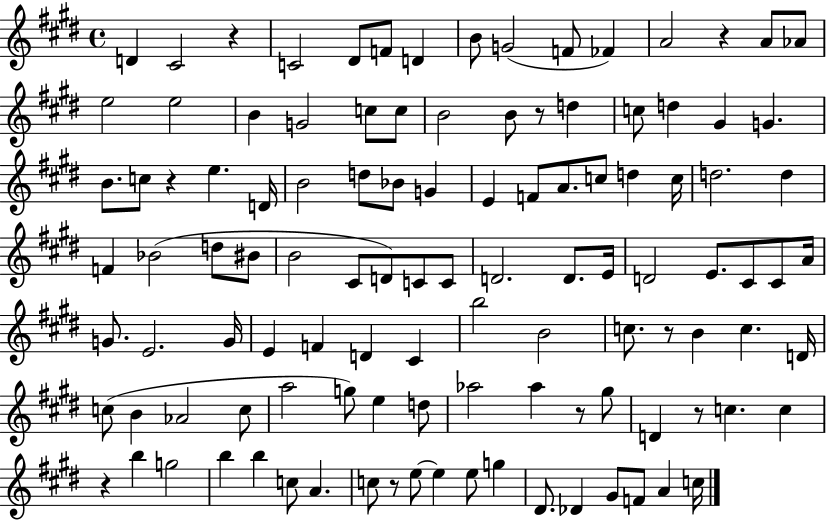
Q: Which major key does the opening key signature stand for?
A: E major